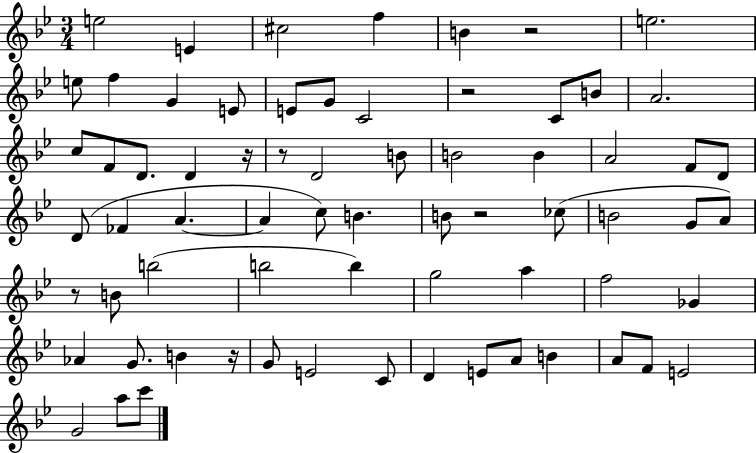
X:1
T:
M:3/4
L:1/8
K:Bb
=e4 =E2 | ^c4 f2 | =B2 z4 | =e6 |
=e f2 G2 =E | =E G C4 | z4 C =B | A6 |
c F D3/2 D2 z/2 | z D4 =B | =B4 =B2 | A4 F D |
(D _F2 A3- | A2 c) =B3 | =B z4 (_c | =B4 G A) |
z =B (=b4 | =b4 =b2) | g4 a2 | f4 _G2 |
_A2 G3/2 =B2 z/2 | G =E4 C | D2 =E A =B2 | A F =E4 |
G4 a c' |]